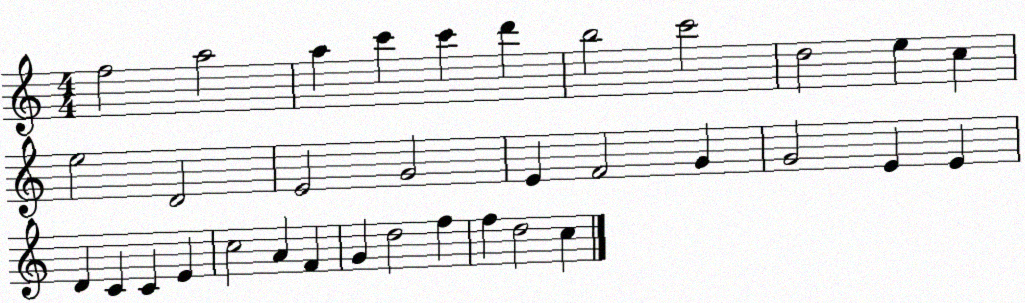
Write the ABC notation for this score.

X:1
T:
M:4/4
L:1/8
K:C
f4 a4 | a2 c'2 c'2 d'2 | b4 c'4 | d4 e2 c2 |
e4 D4 | E4 G4 | E2 F4 G2 | G4 E2 E2 |
D2 C2 C2 E2 | c4 A2 F2 | G2 d4 f2 | f2 d4 c2 |]